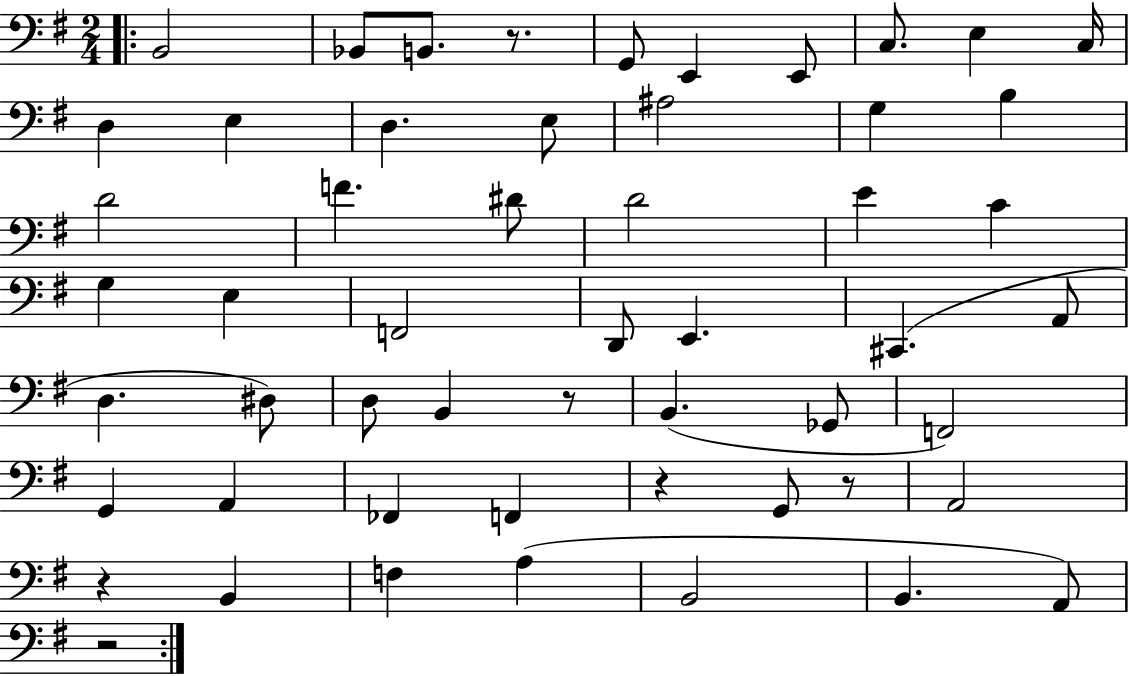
B2/h Bb2/e B2/e. R/e. G2/e E2/q E2/e C3/e. E3/q C3/s D3/q E3/q D3/q. E3/e A#3/h G3/q B3/q D4/h F4/q. D#4/e D4/h E4/q C4/q G3/q E3/q F2/h D2/e E2/q. C#2/q. A2/e D3/q. D#3/e D3/e B2/q R/e B2/q. Gb2/e F2/h G2/q A2/q Fb2/q F2/q R/q G2/e R/e A2/h R/q B2/q F3/q A3/q B2/h B2/q. A2/e R/h